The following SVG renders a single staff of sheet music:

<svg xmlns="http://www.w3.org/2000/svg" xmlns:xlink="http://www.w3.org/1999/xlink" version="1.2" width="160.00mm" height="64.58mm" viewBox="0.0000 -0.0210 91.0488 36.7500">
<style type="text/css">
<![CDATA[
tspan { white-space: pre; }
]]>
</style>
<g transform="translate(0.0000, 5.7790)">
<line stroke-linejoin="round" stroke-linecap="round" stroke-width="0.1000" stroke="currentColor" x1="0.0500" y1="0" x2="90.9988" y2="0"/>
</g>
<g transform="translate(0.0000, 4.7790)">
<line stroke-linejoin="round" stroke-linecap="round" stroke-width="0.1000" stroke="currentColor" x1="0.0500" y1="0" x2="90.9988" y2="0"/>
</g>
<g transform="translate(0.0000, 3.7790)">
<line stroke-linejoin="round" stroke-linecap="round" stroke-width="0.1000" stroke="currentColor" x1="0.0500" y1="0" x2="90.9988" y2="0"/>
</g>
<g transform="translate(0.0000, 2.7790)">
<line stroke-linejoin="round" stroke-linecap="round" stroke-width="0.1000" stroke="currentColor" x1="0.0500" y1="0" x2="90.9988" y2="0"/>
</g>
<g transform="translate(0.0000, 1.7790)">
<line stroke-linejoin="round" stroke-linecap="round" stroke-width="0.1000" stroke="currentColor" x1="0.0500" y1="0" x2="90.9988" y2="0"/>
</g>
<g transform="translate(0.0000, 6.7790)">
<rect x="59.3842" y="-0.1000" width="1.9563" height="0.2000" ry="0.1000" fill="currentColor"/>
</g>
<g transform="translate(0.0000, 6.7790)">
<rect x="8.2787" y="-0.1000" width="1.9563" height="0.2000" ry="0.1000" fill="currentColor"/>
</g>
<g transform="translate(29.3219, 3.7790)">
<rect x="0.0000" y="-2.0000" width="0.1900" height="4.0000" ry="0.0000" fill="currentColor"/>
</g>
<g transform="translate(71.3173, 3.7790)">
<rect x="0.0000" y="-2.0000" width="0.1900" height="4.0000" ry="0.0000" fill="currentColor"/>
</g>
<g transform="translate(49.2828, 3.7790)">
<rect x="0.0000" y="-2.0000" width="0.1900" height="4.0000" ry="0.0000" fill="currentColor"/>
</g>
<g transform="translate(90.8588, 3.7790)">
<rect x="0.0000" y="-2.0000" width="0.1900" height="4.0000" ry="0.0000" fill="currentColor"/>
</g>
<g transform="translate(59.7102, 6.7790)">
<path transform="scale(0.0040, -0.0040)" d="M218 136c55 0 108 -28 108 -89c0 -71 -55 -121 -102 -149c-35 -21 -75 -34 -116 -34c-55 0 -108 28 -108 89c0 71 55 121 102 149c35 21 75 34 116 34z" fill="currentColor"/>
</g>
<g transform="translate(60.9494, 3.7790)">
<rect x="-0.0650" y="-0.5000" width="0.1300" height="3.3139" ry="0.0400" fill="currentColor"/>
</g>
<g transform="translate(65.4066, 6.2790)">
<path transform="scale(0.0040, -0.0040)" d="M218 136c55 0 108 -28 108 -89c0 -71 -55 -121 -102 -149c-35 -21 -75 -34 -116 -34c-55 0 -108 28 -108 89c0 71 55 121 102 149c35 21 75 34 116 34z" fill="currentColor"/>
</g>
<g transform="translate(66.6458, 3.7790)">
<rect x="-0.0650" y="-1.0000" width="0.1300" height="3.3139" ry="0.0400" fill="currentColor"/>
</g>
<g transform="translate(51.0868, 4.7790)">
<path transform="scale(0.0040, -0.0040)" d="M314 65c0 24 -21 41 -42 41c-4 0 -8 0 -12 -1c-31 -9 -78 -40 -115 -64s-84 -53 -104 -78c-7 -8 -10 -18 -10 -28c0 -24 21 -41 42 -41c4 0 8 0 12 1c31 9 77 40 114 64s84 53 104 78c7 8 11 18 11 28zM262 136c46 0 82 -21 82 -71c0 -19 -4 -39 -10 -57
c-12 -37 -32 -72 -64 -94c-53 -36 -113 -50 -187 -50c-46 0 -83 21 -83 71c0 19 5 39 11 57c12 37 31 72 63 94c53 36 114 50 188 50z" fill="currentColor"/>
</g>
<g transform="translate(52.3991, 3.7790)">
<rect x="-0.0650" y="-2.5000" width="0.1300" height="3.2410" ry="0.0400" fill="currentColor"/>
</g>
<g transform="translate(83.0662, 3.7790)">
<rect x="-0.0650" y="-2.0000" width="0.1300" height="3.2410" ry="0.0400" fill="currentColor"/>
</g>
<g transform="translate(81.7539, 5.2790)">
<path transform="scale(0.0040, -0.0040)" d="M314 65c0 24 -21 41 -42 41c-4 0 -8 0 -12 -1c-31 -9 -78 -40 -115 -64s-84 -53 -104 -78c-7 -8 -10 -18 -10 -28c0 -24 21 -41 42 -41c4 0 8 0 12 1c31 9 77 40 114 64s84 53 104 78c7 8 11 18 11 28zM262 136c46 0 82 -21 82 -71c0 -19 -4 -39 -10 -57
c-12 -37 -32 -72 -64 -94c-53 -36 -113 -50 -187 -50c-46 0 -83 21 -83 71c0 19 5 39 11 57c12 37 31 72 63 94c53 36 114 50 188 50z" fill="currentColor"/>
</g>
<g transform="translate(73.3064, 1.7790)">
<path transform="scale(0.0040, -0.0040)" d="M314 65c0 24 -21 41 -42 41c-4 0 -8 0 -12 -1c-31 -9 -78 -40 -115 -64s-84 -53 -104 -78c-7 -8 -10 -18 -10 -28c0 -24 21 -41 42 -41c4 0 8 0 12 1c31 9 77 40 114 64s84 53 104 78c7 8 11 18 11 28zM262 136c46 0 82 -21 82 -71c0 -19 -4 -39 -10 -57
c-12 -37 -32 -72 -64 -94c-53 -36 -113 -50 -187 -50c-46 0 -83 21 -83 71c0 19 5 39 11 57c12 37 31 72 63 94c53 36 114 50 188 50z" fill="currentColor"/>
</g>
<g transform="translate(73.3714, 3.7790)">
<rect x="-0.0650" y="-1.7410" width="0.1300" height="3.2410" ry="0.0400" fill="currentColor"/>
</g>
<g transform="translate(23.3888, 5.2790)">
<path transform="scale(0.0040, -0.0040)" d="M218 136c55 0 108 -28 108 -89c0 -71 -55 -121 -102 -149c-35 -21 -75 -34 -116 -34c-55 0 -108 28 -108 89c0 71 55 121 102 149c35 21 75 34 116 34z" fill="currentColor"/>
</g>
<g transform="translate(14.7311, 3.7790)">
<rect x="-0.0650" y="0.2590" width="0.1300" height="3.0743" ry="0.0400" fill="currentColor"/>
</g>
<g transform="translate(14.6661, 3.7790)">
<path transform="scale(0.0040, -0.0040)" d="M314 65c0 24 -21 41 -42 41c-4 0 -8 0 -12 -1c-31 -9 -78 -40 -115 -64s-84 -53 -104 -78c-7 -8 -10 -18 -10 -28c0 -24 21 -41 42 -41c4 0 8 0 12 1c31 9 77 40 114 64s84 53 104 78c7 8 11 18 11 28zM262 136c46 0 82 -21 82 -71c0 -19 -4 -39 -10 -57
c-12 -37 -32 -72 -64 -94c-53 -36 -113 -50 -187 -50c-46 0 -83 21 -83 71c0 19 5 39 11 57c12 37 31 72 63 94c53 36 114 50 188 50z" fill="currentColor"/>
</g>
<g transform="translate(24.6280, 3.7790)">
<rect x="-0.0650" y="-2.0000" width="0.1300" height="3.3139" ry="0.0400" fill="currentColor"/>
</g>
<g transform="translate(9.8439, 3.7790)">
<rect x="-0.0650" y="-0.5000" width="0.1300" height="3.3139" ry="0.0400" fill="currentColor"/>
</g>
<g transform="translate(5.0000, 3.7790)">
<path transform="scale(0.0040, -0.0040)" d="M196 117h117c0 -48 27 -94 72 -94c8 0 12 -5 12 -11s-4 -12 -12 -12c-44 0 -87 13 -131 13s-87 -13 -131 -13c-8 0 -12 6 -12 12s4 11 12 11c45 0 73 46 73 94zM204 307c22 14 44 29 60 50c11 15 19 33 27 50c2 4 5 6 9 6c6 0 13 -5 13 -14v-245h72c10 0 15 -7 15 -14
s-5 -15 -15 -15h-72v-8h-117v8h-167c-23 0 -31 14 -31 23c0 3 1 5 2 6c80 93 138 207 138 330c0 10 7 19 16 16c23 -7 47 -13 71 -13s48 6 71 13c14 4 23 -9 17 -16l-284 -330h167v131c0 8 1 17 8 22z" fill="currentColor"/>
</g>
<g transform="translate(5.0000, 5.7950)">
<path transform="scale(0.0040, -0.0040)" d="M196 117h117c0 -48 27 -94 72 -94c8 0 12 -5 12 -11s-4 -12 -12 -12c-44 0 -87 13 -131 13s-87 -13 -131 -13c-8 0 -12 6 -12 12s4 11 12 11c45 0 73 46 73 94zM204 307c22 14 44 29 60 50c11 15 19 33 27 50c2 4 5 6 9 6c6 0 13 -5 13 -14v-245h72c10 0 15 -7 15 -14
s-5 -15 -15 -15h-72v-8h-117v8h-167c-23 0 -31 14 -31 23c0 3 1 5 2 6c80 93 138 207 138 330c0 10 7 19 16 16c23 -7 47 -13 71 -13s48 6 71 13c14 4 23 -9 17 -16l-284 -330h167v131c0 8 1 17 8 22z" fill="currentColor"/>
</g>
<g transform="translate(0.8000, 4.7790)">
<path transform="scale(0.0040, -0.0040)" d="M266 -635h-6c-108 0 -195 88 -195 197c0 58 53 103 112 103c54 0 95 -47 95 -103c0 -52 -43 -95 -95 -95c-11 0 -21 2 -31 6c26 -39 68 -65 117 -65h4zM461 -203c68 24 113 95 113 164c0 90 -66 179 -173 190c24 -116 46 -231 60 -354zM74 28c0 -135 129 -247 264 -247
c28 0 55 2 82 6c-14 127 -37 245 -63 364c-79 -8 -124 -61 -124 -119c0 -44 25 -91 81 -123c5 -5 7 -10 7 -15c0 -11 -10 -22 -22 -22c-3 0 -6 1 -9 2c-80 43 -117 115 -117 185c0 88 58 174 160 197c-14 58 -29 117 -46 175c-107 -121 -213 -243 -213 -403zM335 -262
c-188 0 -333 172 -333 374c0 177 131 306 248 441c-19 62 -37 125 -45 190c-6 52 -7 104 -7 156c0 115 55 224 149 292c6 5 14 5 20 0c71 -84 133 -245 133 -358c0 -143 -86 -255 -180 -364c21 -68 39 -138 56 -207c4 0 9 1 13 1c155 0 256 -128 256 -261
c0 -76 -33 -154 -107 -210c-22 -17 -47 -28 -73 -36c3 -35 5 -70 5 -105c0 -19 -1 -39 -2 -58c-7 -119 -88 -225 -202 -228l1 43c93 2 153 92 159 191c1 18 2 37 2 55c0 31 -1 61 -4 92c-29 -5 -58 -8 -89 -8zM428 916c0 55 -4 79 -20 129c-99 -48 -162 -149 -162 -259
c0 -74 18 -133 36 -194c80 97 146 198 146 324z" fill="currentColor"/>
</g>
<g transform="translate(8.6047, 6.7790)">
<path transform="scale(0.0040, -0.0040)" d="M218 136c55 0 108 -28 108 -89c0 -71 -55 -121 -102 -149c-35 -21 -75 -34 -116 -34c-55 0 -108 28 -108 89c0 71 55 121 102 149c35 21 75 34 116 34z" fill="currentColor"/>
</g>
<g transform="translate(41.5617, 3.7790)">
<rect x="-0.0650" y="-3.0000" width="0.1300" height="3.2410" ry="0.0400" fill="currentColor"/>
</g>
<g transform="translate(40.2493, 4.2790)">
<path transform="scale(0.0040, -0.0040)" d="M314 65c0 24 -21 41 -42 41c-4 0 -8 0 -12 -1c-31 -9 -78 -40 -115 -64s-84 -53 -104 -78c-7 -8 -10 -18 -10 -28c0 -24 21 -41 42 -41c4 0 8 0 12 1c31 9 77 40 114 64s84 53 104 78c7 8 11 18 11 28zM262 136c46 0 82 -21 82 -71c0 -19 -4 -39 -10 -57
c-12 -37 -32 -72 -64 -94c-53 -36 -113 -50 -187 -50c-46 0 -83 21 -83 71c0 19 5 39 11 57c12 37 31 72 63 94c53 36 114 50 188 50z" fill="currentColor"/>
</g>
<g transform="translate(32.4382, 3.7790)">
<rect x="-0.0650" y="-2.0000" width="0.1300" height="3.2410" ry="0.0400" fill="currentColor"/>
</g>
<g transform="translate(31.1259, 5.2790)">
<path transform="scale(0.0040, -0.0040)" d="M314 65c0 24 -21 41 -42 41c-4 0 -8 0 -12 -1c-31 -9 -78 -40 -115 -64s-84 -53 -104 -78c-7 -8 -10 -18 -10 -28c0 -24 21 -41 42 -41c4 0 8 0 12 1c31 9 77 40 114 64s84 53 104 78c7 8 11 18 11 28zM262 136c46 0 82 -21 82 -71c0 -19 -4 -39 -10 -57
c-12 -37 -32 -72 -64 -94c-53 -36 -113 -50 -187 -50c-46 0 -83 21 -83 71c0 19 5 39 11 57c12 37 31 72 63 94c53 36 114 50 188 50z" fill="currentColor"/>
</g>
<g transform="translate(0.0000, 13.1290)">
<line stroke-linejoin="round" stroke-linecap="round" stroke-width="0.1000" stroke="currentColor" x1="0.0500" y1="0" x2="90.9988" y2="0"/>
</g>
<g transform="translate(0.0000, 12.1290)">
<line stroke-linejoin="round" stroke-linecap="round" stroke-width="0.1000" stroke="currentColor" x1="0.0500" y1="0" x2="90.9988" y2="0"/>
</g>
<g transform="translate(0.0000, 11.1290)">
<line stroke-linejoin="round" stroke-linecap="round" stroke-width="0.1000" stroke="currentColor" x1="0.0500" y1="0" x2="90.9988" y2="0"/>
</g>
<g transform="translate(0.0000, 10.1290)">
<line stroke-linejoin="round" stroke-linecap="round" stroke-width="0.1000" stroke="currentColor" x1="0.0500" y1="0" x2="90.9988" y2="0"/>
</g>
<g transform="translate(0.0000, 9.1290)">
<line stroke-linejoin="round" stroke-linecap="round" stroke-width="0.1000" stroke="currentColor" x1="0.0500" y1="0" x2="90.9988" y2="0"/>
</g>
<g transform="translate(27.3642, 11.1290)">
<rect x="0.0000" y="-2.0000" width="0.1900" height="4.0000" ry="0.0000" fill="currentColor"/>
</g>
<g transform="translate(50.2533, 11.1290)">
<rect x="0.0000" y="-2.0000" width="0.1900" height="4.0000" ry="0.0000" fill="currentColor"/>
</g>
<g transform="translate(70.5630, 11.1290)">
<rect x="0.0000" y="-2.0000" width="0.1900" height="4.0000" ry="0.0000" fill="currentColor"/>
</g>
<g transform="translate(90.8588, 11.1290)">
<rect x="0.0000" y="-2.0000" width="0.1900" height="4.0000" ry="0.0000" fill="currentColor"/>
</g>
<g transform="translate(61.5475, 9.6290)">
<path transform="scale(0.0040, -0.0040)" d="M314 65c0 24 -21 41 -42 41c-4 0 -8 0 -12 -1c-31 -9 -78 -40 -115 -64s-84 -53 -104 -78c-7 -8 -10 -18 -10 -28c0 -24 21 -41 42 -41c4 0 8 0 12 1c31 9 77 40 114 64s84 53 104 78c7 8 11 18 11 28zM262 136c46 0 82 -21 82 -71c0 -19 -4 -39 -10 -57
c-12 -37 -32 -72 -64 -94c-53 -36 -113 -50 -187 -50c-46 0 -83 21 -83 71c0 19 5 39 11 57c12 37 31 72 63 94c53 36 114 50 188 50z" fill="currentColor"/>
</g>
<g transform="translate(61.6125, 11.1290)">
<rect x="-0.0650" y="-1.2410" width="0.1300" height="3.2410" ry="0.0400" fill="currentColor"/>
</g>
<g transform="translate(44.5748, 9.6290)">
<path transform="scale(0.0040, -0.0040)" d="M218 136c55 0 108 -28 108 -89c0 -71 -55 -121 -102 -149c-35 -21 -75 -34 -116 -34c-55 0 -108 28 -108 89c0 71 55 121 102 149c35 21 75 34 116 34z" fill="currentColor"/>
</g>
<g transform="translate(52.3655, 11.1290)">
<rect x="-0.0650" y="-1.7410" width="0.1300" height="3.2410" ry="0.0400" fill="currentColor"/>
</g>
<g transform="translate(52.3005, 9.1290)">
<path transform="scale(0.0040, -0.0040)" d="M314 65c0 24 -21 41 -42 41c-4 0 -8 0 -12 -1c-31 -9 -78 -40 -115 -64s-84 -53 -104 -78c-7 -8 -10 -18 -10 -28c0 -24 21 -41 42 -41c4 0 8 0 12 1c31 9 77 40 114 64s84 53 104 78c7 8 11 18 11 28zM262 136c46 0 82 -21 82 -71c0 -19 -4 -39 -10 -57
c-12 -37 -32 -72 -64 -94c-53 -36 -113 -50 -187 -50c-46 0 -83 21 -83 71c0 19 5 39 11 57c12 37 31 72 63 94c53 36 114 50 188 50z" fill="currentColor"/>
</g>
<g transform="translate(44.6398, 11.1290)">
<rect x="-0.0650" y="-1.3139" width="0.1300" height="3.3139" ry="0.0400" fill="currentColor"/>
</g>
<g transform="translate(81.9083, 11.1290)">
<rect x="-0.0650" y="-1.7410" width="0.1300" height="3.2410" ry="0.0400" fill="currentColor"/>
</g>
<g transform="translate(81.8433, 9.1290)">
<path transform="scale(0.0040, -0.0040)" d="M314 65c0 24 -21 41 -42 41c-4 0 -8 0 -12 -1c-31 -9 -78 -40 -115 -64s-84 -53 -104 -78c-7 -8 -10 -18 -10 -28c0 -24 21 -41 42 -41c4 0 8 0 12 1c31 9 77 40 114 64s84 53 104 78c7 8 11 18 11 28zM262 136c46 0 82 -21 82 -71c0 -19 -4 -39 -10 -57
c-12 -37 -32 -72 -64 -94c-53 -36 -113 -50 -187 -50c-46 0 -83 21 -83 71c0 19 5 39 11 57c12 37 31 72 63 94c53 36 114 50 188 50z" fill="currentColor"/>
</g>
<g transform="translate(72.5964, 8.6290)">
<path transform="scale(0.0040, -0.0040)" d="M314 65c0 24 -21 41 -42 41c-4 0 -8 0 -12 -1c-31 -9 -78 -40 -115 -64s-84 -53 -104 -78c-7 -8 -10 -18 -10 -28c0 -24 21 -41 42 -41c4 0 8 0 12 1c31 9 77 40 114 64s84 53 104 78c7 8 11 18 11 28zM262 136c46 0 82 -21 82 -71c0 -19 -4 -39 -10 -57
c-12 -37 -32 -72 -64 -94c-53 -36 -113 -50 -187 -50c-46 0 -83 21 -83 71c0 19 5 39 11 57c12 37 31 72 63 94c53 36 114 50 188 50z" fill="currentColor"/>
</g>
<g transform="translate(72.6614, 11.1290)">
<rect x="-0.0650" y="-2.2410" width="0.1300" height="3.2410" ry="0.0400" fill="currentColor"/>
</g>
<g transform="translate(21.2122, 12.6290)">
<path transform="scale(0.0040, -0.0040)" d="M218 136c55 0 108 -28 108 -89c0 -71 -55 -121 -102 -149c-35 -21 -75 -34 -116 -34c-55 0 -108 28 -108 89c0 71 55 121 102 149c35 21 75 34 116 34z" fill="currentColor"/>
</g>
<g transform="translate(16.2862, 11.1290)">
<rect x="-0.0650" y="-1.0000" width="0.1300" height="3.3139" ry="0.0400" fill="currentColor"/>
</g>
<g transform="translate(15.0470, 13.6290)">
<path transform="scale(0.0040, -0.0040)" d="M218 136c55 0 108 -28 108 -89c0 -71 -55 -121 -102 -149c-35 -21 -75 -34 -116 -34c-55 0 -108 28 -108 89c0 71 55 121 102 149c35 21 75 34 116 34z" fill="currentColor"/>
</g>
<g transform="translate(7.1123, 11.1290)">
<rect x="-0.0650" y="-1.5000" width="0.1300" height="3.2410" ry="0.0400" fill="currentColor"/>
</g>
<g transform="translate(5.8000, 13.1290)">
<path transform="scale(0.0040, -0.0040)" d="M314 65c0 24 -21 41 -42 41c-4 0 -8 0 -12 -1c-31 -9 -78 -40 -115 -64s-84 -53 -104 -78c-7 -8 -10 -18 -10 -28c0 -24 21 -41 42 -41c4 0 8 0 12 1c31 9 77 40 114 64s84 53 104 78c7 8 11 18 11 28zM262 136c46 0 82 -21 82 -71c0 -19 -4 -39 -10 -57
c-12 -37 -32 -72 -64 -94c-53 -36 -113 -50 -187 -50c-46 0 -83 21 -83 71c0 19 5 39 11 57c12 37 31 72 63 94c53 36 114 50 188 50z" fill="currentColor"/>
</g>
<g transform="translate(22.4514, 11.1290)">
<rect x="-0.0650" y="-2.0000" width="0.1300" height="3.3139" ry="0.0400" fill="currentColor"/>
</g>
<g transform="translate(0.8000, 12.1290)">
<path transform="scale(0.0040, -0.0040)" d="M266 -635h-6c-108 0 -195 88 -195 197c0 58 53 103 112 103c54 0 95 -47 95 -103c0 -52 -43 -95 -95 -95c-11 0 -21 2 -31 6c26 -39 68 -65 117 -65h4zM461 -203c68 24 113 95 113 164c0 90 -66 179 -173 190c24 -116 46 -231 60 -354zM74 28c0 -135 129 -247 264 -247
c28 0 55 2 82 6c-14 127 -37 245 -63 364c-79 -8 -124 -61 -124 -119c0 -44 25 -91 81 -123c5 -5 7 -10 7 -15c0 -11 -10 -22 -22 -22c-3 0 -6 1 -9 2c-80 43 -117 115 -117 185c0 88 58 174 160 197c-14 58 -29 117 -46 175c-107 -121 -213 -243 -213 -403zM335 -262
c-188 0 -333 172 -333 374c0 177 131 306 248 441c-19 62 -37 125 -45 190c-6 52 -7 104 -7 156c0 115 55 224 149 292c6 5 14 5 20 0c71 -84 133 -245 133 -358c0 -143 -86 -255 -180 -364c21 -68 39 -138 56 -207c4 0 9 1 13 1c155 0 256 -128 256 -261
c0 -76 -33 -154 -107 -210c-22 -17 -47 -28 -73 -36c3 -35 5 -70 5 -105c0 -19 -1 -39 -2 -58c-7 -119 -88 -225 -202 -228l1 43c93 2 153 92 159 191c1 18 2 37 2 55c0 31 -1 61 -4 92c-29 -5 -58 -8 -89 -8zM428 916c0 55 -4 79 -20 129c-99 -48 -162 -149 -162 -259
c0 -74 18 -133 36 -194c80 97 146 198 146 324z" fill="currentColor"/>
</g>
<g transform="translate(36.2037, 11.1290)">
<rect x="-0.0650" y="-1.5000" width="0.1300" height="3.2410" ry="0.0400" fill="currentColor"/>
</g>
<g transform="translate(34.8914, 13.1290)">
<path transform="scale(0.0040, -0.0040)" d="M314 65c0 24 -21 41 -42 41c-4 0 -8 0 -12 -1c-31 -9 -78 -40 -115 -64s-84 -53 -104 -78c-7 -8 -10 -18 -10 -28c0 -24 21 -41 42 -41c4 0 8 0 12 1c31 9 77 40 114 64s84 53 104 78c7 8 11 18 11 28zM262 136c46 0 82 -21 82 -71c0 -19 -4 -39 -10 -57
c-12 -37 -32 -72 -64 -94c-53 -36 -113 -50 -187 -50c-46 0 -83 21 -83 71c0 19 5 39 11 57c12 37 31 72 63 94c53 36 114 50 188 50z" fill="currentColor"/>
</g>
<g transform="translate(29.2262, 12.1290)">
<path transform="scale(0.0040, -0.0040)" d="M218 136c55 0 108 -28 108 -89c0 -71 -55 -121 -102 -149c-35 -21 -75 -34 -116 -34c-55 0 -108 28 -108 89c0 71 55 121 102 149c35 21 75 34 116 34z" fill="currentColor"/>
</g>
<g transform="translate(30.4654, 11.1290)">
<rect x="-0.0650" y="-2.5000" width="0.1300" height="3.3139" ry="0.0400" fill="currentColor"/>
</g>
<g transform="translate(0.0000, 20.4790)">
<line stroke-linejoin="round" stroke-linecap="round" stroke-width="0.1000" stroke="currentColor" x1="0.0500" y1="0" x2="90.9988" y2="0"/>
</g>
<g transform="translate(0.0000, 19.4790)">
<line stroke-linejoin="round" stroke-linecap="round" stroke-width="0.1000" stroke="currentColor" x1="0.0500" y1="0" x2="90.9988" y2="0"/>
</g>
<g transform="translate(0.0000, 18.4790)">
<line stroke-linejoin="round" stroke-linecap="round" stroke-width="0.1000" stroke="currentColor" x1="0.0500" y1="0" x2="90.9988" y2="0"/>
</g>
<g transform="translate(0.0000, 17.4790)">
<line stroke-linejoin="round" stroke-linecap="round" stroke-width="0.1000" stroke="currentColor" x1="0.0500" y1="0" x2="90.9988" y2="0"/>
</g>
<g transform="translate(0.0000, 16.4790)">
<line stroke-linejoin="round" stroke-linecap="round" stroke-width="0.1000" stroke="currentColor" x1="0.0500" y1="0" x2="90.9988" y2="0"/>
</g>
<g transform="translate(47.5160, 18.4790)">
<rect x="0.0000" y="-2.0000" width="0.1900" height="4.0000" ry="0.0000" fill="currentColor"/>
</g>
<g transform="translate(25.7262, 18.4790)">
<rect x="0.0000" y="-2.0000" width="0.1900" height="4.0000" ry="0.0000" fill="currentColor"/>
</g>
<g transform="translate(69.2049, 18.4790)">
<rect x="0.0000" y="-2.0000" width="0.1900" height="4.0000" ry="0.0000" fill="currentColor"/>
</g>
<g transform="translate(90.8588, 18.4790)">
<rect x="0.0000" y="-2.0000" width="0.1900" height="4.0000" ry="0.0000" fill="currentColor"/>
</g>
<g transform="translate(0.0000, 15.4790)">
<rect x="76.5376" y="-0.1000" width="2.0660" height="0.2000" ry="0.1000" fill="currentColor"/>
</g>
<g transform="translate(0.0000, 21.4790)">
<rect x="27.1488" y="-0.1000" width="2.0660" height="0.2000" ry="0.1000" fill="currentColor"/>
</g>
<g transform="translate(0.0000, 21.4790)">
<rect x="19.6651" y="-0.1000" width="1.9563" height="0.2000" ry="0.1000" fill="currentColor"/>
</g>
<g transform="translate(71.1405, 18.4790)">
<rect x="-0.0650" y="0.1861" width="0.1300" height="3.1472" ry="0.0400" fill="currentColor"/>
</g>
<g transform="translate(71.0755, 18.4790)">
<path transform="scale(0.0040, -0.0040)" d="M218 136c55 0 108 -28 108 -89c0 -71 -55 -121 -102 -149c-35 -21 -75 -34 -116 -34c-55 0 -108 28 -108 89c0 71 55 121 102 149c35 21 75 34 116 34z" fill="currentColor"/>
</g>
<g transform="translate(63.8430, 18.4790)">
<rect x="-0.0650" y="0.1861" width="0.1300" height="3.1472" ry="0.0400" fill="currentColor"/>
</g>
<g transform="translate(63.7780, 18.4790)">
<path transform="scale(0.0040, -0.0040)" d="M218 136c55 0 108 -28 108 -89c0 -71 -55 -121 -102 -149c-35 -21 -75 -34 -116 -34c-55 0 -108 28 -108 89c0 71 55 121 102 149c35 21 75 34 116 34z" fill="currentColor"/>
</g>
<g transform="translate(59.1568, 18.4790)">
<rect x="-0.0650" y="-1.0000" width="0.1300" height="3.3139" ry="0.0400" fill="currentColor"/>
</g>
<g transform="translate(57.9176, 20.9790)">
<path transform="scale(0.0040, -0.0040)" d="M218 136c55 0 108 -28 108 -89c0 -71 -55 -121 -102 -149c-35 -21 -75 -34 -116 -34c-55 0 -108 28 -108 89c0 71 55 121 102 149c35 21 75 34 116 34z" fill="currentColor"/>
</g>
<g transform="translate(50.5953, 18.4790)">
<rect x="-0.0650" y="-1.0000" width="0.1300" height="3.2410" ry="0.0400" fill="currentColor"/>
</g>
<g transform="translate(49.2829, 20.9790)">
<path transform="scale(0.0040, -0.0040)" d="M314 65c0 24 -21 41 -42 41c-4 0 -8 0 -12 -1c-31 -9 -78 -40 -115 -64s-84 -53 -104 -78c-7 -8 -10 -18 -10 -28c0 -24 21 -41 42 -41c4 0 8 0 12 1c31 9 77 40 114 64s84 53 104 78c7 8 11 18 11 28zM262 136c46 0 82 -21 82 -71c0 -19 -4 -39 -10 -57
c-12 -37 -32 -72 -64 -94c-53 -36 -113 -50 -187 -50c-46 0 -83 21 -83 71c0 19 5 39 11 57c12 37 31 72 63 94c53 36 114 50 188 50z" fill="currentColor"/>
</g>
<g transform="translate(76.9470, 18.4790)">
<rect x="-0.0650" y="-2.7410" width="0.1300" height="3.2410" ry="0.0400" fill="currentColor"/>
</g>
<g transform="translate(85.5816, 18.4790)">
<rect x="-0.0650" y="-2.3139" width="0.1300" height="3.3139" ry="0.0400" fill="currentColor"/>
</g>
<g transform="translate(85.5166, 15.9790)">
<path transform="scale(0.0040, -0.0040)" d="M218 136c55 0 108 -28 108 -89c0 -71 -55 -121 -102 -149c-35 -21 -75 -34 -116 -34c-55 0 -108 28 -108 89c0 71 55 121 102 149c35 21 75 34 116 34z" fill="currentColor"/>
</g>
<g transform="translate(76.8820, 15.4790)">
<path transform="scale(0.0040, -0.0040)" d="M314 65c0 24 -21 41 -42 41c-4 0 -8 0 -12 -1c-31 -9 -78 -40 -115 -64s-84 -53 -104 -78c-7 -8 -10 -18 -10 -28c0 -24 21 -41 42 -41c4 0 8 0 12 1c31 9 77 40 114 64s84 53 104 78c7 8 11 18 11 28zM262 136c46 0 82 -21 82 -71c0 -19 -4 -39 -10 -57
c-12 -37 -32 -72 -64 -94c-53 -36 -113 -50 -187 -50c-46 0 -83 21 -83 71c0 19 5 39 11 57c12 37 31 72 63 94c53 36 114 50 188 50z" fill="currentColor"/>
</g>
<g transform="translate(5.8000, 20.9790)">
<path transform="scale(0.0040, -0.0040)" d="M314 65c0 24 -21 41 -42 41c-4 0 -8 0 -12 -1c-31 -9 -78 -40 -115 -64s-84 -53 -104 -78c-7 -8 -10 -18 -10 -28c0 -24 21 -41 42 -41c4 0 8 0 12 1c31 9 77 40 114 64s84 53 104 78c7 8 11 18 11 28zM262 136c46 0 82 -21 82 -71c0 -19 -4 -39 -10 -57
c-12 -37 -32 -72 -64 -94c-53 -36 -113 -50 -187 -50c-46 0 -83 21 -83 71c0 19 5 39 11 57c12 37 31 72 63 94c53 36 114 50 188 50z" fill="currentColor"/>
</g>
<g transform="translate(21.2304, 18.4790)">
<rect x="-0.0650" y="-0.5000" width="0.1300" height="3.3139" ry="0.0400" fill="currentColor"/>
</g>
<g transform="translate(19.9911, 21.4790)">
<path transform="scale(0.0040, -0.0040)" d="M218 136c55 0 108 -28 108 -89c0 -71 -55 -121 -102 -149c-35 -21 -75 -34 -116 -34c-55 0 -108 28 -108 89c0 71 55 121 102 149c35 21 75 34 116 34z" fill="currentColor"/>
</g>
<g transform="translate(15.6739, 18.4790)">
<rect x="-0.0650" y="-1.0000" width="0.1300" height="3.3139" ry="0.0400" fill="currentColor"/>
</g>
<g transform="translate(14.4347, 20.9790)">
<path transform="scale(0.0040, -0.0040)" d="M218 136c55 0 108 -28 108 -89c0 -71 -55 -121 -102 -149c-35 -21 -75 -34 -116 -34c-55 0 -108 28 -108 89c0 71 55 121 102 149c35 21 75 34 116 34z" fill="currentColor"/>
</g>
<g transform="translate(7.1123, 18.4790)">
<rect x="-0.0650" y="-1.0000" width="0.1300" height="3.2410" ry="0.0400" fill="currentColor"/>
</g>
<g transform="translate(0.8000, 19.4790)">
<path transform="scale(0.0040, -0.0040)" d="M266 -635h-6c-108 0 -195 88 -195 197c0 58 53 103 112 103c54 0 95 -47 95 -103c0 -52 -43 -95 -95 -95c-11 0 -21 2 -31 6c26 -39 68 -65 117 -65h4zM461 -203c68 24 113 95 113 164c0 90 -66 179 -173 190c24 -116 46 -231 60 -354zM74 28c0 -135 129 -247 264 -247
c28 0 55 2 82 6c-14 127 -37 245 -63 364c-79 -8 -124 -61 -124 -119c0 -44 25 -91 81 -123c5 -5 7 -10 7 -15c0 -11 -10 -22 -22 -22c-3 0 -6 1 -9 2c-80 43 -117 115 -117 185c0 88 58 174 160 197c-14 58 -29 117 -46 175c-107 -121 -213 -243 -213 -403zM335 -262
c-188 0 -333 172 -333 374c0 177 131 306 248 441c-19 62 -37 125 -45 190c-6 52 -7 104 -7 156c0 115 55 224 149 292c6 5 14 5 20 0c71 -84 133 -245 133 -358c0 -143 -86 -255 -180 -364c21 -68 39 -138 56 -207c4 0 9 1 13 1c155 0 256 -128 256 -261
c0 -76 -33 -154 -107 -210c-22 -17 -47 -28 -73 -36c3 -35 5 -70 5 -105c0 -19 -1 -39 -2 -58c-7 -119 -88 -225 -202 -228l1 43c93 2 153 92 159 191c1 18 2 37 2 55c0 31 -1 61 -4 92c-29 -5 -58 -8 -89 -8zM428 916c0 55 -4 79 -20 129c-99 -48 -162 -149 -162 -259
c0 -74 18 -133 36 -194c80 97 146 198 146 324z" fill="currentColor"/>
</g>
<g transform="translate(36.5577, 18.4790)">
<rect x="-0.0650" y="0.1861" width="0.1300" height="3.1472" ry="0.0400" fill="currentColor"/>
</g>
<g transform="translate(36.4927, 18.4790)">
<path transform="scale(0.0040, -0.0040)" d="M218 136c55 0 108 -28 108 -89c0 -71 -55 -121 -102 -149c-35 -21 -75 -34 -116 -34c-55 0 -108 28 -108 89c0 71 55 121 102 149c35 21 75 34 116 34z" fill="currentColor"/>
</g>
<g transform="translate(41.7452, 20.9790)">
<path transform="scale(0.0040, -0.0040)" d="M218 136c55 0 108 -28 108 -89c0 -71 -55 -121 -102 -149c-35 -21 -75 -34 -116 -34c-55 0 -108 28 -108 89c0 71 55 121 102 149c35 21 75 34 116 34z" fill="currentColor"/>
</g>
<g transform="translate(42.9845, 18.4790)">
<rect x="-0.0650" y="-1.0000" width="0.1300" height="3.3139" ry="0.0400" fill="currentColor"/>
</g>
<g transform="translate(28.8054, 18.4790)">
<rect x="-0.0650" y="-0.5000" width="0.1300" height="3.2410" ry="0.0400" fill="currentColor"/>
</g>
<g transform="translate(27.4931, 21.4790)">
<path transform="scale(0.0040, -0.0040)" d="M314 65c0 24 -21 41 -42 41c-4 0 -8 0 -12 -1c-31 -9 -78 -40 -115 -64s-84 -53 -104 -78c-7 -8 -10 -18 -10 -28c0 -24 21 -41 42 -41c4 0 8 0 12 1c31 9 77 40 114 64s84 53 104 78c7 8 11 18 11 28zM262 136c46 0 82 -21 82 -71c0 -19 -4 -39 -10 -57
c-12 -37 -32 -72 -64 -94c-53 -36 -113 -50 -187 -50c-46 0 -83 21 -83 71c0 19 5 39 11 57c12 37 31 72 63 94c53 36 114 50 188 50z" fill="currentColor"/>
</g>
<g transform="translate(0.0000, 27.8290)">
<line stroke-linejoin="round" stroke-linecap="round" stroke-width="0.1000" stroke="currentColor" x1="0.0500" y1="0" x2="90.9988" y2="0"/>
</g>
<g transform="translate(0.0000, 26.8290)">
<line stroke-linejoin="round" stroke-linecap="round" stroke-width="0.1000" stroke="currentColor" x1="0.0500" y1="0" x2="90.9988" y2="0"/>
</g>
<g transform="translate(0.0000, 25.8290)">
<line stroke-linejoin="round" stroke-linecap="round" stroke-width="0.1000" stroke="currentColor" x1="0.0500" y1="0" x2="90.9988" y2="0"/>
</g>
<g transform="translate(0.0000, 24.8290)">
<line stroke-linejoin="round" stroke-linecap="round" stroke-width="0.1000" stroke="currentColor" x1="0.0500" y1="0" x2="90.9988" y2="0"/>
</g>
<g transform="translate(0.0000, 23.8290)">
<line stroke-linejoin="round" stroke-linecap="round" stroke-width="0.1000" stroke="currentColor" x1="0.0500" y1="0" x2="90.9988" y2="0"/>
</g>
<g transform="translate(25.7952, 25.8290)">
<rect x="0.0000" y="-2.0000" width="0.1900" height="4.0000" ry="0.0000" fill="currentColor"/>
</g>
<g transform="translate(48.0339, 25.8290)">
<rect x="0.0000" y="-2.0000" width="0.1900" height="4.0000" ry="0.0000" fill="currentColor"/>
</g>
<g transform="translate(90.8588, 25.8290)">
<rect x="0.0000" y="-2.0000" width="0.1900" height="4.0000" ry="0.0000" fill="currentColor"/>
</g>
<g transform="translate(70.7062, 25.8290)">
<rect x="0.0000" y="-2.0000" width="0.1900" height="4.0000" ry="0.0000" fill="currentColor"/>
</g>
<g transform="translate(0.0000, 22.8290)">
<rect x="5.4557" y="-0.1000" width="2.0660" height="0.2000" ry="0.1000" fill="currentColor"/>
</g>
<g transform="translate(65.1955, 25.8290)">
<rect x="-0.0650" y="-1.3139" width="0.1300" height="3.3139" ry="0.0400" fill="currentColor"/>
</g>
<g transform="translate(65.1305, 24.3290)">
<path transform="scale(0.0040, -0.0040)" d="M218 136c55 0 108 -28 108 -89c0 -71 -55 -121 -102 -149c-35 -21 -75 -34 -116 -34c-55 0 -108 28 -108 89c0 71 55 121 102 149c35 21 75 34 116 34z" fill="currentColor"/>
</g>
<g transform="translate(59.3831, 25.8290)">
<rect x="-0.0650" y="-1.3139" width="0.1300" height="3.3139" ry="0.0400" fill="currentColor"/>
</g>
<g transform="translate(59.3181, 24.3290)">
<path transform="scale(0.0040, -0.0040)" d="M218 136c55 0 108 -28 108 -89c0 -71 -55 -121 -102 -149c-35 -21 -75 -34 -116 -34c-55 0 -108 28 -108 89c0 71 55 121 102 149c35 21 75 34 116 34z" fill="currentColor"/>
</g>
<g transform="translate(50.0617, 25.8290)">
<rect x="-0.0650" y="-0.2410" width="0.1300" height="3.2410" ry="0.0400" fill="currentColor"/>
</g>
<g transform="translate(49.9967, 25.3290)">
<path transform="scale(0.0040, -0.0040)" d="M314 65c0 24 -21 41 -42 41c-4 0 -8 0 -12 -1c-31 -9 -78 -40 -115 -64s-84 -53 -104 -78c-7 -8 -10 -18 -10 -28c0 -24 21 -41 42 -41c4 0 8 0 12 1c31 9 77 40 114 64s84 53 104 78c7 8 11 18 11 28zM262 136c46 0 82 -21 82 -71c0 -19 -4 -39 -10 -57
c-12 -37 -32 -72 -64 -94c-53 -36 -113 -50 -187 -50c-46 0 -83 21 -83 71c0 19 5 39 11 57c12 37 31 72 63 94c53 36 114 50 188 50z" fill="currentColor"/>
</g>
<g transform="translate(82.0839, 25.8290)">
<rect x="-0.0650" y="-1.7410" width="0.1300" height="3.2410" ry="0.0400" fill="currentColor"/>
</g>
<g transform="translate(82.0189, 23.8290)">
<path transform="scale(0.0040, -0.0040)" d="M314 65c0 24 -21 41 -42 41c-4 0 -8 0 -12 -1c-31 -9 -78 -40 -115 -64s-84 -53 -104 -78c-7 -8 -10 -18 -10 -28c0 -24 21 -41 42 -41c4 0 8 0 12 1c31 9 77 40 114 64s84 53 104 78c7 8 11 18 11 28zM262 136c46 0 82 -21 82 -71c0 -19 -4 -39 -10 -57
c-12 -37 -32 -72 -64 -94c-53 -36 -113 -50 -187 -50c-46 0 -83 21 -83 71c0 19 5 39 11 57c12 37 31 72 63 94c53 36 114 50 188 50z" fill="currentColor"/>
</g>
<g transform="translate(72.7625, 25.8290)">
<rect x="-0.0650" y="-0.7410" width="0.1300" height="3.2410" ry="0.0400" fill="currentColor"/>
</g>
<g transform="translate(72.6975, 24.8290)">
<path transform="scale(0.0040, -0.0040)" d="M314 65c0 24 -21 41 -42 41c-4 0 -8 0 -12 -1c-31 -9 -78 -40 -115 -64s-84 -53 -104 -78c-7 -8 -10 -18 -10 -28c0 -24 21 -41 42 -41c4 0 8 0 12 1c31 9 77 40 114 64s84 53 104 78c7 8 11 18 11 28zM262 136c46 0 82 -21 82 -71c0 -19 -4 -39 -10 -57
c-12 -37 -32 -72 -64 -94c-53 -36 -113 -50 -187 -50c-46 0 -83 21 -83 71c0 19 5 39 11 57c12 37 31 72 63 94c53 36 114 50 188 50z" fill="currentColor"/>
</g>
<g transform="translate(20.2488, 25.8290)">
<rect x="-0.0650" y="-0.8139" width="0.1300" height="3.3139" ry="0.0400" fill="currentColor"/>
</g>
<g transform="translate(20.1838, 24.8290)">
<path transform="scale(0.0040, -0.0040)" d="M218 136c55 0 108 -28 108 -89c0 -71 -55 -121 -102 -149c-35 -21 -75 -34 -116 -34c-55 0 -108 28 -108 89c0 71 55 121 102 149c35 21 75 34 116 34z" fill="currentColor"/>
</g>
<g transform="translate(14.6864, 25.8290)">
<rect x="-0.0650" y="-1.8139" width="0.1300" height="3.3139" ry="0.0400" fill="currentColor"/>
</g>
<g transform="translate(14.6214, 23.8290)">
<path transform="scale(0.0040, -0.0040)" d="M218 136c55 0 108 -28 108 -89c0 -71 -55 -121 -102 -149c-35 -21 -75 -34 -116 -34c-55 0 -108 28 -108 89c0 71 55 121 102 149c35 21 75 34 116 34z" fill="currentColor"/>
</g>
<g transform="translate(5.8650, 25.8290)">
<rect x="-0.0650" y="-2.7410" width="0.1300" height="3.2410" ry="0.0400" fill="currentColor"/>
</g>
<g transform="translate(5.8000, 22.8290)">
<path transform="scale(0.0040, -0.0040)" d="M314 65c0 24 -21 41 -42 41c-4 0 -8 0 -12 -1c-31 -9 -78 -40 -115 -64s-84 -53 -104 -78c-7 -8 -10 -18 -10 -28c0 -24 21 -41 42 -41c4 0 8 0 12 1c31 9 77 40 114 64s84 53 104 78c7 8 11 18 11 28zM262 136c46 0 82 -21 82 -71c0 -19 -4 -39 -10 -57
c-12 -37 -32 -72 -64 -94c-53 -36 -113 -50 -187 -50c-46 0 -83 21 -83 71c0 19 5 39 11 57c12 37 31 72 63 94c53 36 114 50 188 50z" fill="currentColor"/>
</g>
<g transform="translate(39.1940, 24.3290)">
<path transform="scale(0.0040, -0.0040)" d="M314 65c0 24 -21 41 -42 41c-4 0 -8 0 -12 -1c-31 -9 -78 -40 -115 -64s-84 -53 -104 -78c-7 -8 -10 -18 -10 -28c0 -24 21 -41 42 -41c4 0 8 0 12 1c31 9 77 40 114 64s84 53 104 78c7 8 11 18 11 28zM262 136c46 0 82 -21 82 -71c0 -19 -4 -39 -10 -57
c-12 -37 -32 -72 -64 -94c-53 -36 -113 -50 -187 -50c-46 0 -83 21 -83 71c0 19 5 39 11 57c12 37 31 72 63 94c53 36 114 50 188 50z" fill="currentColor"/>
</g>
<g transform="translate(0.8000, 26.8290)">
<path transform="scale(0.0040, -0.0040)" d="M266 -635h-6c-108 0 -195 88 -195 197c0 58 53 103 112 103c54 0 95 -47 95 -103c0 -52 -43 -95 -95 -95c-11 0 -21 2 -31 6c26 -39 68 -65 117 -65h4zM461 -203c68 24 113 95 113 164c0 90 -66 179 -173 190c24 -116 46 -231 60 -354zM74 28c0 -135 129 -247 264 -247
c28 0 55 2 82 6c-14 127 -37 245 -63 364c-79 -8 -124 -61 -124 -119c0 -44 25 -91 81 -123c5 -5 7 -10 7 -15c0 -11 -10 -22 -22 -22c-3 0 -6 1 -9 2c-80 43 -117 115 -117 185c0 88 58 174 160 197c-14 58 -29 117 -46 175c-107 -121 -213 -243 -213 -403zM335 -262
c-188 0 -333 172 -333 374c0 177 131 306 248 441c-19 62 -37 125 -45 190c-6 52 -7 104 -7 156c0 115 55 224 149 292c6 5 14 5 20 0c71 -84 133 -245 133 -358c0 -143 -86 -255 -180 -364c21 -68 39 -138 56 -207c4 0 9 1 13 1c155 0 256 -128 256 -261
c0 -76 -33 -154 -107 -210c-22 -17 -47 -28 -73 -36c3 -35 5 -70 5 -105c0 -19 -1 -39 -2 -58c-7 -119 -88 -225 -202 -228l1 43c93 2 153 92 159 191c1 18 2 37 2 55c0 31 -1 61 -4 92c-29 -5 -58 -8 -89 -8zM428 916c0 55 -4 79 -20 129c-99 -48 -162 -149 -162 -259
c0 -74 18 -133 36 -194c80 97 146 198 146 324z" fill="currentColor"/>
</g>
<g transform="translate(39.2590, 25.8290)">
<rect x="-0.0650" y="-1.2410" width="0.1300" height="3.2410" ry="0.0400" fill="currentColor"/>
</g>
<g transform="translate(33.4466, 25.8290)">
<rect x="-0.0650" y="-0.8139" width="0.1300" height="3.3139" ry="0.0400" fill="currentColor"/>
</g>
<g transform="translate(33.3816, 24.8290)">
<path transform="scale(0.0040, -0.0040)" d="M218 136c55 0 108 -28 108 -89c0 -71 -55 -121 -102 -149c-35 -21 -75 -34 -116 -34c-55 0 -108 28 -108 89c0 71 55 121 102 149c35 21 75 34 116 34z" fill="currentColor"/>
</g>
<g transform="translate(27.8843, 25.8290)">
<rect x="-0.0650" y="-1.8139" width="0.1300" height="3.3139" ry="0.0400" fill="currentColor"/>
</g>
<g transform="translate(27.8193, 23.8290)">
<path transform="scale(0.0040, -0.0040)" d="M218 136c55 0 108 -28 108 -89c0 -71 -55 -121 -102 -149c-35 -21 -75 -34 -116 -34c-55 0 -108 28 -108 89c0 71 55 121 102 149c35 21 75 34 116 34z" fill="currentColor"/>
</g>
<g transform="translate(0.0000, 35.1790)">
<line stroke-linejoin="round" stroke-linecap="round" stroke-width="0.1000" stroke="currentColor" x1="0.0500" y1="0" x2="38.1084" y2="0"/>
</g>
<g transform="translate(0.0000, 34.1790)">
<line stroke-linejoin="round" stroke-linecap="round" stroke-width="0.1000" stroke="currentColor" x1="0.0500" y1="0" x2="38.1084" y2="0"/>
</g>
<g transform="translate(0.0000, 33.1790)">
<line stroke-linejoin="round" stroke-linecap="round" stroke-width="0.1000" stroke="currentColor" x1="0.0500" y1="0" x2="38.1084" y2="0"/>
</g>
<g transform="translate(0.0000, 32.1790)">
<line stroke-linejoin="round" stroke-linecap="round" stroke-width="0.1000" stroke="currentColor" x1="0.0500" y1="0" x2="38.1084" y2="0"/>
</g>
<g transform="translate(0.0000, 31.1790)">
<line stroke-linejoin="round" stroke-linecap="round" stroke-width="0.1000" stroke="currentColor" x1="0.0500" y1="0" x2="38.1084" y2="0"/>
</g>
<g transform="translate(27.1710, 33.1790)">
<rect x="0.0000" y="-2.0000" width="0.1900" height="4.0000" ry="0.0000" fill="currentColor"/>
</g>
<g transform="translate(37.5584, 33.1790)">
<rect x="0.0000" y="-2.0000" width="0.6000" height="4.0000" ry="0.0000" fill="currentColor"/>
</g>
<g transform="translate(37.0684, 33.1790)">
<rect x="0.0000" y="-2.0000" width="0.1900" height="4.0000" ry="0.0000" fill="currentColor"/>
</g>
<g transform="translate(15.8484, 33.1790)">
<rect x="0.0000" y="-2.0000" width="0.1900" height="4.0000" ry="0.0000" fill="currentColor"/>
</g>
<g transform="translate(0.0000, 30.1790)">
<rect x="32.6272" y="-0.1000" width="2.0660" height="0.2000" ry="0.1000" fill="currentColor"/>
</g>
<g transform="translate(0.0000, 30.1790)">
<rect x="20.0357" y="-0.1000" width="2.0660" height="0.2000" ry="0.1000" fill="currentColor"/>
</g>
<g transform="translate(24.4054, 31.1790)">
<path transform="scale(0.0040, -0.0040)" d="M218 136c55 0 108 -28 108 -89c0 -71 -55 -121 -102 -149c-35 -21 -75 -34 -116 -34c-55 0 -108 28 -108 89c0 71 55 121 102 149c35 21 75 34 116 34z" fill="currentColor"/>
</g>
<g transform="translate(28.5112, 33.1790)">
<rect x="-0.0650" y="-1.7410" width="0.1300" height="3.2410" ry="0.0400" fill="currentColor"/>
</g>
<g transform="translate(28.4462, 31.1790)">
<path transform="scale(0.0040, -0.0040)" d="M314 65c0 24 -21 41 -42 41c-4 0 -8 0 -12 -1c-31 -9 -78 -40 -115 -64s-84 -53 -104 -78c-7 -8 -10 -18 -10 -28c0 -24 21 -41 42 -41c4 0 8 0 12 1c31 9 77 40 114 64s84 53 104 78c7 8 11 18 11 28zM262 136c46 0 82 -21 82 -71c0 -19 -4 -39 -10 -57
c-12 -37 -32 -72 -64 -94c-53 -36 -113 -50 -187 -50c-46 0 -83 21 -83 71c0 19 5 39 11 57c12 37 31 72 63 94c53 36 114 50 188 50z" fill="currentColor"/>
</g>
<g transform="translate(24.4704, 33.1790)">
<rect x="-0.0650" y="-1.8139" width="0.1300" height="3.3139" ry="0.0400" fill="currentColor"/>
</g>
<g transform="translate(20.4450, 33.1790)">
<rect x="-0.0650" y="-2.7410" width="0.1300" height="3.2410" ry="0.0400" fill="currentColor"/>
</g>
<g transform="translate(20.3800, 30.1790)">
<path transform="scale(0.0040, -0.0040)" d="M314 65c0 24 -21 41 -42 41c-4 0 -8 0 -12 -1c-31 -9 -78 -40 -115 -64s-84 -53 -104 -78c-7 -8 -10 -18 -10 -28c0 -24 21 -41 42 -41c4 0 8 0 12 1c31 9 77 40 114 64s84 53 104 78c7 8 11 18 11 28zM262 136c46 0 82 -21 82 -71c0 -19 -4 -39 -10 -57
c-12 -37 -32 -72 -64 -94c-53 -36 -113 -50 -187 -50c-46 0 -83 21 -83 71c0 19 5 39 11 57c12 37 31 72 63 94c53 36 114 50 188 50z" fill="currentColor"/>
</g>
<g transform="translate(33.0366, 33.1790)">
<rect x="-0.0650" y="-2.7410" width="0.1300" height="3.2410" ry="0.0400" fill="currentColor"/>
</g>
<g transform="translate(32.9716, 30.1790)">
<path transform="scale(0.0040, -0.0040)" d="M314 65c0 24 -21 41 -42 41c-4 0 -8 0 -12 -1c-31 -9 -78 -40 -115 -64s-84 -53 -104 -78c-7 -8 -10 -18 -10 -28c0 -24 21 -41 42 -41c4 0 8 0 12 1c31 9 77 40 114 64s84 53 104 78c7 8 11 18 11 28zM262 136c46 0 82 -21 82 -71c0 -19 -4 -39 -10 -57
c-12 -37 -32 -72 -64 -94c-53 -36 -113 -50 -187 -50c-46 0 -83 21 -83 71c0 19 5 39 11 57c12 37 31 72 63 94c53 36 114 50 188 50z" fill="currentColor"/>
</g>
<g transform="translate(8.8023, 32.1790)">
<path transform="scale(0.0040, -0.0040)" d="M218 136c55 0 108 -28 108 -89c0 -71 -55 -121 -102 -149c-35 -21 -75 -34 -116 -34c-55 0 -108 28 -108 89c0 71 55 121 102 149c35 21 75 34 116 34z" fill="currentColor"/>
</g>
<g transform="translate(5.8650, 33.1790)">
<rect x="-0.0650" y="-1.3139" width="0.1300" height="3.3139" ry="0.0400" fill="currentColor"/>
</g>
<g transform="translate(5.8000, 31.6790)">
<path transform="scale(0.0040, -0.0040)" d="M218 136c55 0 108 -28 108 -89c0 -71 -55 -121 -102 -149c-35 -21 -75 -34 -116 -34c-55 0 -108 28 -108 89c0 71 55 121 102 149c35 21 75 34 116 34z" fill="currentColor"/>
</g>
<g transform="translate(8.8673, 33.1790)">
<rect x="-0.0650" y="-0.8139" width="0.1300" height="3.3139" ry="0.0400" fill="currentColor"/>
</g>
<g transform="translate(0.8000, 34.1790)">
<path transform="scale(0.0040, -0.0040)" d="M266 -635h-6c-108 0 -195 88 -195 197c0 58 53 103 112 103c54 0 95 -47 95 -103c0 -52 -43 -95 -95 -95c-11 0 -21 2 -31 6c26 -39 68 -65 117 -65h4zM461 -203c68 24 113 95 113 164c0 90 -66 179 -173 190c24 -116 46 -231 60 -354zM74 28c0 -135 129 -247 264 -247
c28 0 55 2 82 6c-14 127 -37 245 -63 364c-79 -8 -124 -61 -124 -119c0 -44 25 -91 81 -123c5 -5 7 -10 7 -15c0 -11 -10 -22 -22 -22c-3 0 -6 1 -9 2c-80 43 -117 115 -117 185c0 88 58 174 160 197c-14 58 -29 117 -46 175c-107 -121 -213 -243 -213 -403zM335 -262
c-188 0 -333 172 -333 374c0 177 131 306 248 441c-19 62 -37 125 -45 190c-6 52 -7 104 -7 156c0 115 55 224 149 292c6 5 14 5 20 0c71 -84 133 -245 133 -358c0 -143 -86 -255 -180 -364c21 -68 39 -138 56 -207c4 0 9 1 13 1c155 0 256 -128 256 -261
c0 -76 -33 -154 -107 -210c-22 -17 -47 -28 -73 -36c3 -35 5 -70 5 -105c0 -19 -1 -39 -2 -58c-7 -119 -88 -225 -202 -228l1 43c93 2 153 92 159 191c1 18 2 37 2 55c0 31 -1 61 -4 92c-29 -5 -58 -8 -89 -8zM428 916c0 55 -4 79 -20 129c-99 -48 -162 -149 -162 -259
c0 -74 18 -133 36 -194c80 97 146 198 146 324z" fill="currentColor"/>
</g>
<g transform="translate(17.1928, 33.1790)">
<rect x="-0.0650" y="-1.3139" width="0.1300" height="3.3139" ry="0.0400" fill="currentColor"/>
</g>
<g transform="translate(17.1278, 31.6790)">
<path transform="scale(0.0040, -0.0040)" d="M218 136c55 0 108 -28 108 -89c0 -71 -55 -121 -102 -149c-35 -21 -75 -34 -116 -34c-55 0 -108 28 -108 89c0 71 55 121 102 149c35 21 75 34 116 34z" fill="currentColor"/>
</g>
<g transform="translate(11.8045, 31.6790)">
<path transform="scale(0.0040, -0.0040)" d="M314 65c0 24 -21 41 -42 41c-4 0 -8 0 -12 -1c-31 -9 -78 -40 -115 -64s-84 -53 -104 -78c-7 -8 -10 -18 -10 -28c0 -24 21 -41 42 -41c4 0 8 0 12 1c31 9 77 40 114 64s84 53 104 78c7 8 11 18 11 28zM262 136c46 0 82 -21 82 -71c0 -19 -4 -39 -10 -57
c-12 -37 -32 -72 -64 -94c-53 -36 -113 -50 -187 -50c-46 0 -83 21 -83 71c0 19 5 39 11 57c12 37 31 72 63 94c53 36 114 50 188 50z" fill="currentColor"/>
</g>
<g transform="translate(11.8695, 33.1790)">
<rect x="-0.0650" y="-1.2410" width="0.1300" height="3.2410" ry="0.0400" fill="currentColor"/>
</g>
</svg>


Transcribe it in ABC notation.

X:1
T:
M:4/4
L:1/8
K:C
C2 B4 F2 | F4 A4 | G4 C2 D2 | f4 F4 |
E4 D2 F2 | G2 E4 e2 | f4 e4 | g4 f4 |
D4 D2 C2 | C4 B2 D2 | D4 D2 B2 | B2 a4 g2 |
a4 f2 d2 | f2 d2 e4 | c4 e2 e2 | d4 f4 |
e2 d2 e4 | e2 a4 f2 | f4 a4 |]